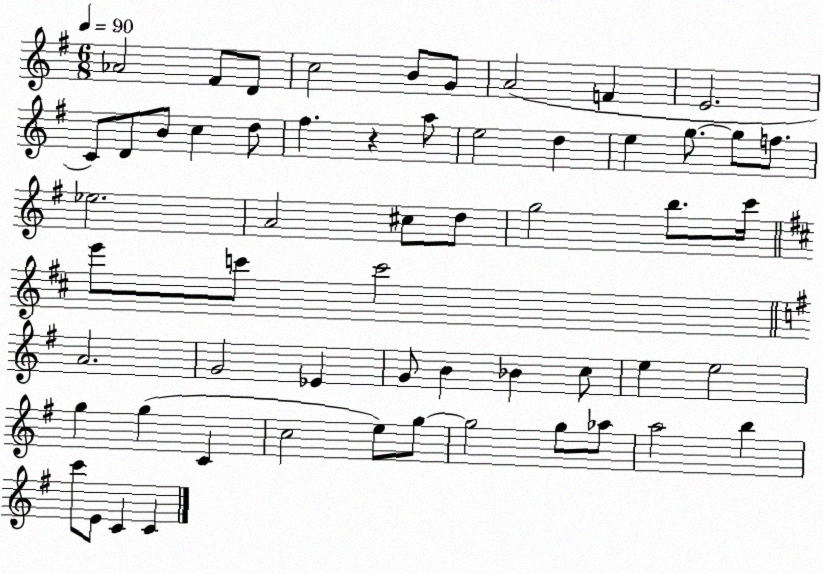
X:1
T:
M:6/8
L:1/8
Q:1/4=90
K:G
_A4 F D | c4 B G | (A4 =F2 | E6 |
C) D B c2 d | f3 z2 a | e4 d2 | e2 g3/2- g =f3/2 |
_e6 | A4 ^c d | g4 b3/2 c'/2 ||
K:Bm
e' =c' =c'4 ||
K:G
A6 | G4 _E2 | G B2 _B2 c | e2 e4 |
g2 (g2 C2 | c4 e) g- | g4 g _a | a4 b2 |
c' E C2 C2 |]